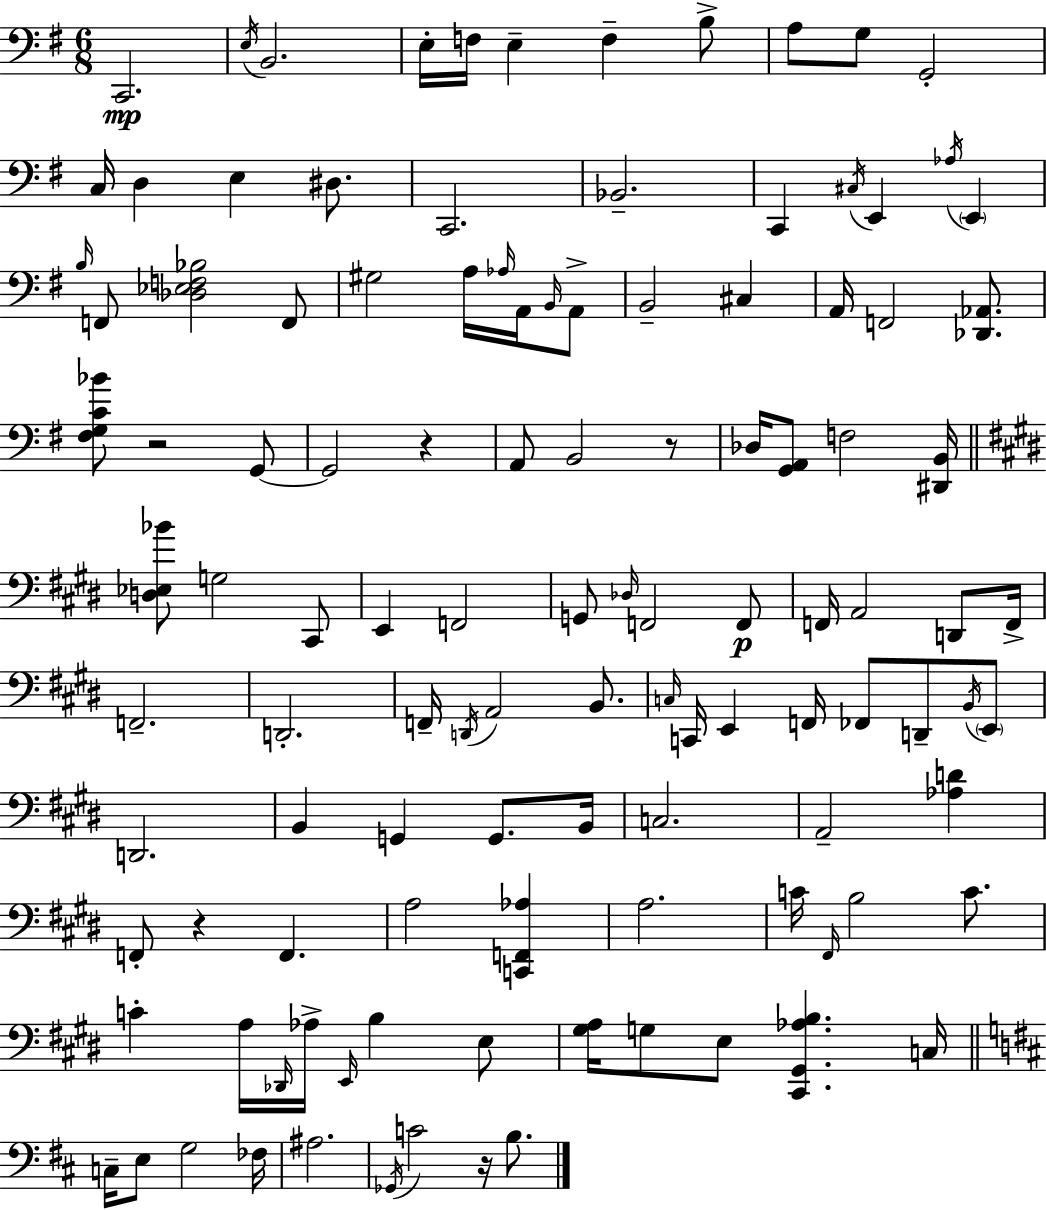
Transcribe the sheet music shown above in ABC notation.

X:1
T:
M:6/8
L:1/8
K:Em clef=bass
!mp!C,,6 | {/E,/2} B,,6 | .E,/2 =F,/2 !tenuto!E,2 !tenuto!=F,2 !accent!B, | A, G, .G,,4 |
C,/2 D,2 E,2 ^D,3/2 | C,,6 | !tenuto!_B,,6 | C,,2 {/^C,/2} E,,2 {/_A,/2} E,,2 |
{B,/2} =F,, [_D,_E,=F,_B,]4 =F,, | ^G,4 A,/2 {_A,/2} =A,,/2 {B,,/2} !accent!=A,, | !tenuto!B,,4 ^C,2 | A,,/2 =F,,4 [_D,,_A,,]3/2 |
[F,G,C_B] z4 G,,- | G,,4 z2 | A,, B,,4 z | _D,/2 [G,,A,,] =F,4 [^D,,B,,]/2 ||
K:E clef=bass
[=D,_E,_B] =G,4 C,, | E,,2 =F,,4 | =G,, {_D,/2} =F,,4 !p!=F,, | =F,,/2 A,,4 =D,, !accent!=F,,/2 |
!tenuto!=F,,6 | .=D,,6 | !tenuto!=F,,/2 {/=D,,/2} A,,4 B,,3/2 | {=C,/2} =C,,/2 E,,2 =F,,/2 _F,, !tenuto!=D,, {/B,,/2} E,, |
=D,,6 | B,,2 =G,,2 =G,,3/2 B,,/2 | =C,6 | !tenuto!A,,4 [_A,=D]2 |
.=F,, z2 =F,,3 | A,4 [=C,,=F,,_A,]2 | A,6 | =C/2 {F,,/2} B,4 =C3/2 |
.=C2 A,/2 {_D,,/2} !accent!_A,/2 {E,,/2} B,2 E, | [G,A,]/2 =G, E, [C,,^G,,_A,B,]3 =C,/2 ||
K:D clef=bass
!tenuto!=C,/2 E, G,4 _F,/2 | ^A,6 | {/_G,,/2} =C4 z/2 B,3/2 |]